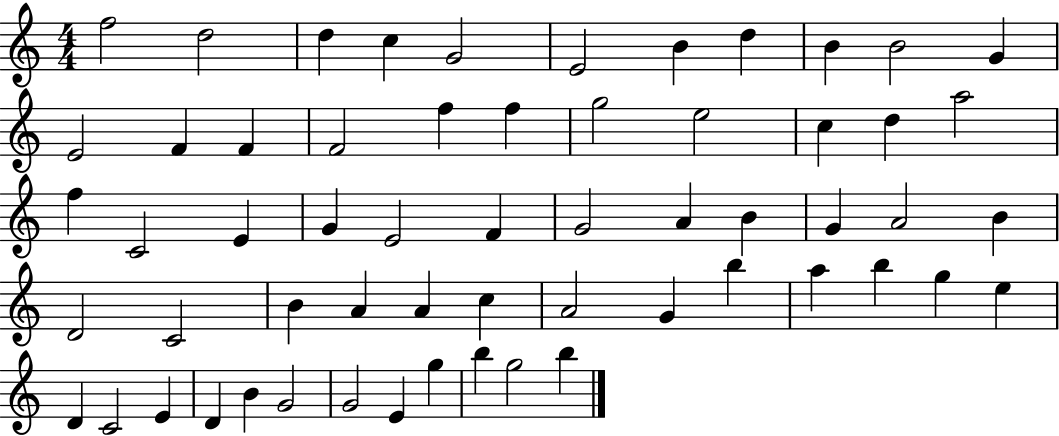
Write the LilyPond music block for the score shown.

{
  \clef treble
  \numericTimeSignature
  \time 4/4
  \key c \major
  f''2 d''2 | d''4 c''4 g'2 | e'2 b'4 d''4 | b'4 b'2 g'4 | \break e'2 f'4 f'4 | f'2 f''4 f''4 | g''2 e''2 | c''4 d''4 a''2 | \break f''4 c'2 e'4 | g'4 e'2 f'4 | g'2 a'4 b'4 | g'4 a'2 b'4 | \break d'2 c'2 | b'4 a'4 a'4 c''4 | a'2 g'4 b''4 | a''4 b''4 g''4 e''4 | \break d'4 c'2 e'4 | d'4 b'4 g'2 | g'2 e'4 g''4 | b''4 g''2 b''4 | \break \bar "|."
}